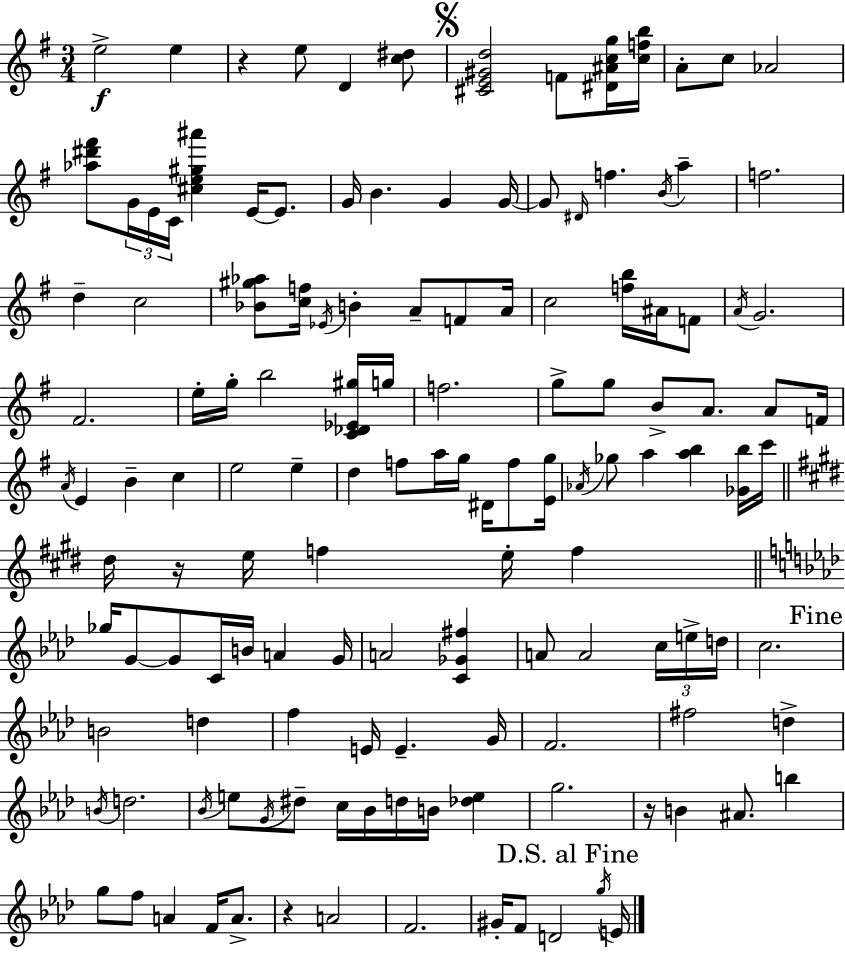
{
  \clef treble
  \numericTimeSignature
  \time 3/4
  \key g \major
  e''2->\f e''4 | r4 e''8 d'4 <c'' dis''>8 | \mark \markup { \musicglyph "scripts.segno" } <cis' e' gis' d''>2 f'8 <dis' ais' c'' g''>16 <c'' f'' b''>16 | a'8-. c''8 aes'2 | \break <aes'' dis''' fis'''>8 \tuplet 3/2 { g'16 e'16 c'16 } <cis'' e'' gis'' ais'''>4 e'16~ e'8. | g'16 b'4. g'4 g'16~ | g'8 \grace { dis'16 } f''4. \acciaccatura { b'16 } a''4-- | f''2. | \break d''4-- c''2 | <bes' gis'' aes''>8 <c'' f''>16 \acciaccatura { ees'16 } b'4-. a'8-- f'8 a'16 | c''2 <f'' b''>16 ais'16 f'8 | \acciaccatura { a'16 } g'2. | \break fis'2. | e''16-. g''16-. b''2 <c' des' ees' gis''>16 g''16 | f''2. | g''8-> g''8 b'8-> a'8. a'8 f'16 | \break \acciaccatura { a'16 } e'4 b'4-- c''4 | e''2 e''4-- | d''4 f''8 a''16 g''16 dis'16 f''8 <e' g''>16 | \acciaccatura { aes'16 } ges''8 a''4 <a'' b''>4 <ges' b''>16 c'''16 | \break \bar "||" \break \key e \major dis''16 r16 e''16 f''4 e''16-. f''4 | \bar "||" \break \key aes \major ges''16 g'8~ g'8 c'16 b'16 a'4 g'16 | a'2 <c' ges' fis''>4 | a'8 a'2 \tuplet 3/2 { c''16 e''16-> d''16 } | c''2. | \break \once \override Score.RehearsalMark.break-visibility = #begin-of-line-invisible \once \override Score.RehearsalMark.self-alignment-X = #RIGHT \mark "Fine" b'2 d''4 | f''4 e'16 e'4.-- g'16 | f'2. | fis''2 d''4-> | \break \acciaccatura { b'16 } d''2. | \acciaccatura { bes'16 } e''8 \acciaccatura { g'16 } dis''8-- c''16 bes'16 d''16 b'16 <des'' e''>4 | g''2. | r16 b'4 ais'8. b''4 | \break g''8 f''8 a'4 f'16 a'8.-> | r4 a'2 | f'2. | gis'16-. f'8 d'2 \acciaccatura { g''16 } e'16 | \break \once \override Score.RehearsalMark.break-visibility = #begin-of-line-invisible \once \override Score.RehearsalMark.self-alignment-X = #RIGHT \mark "D.S. al Fine" \bar "|."
}